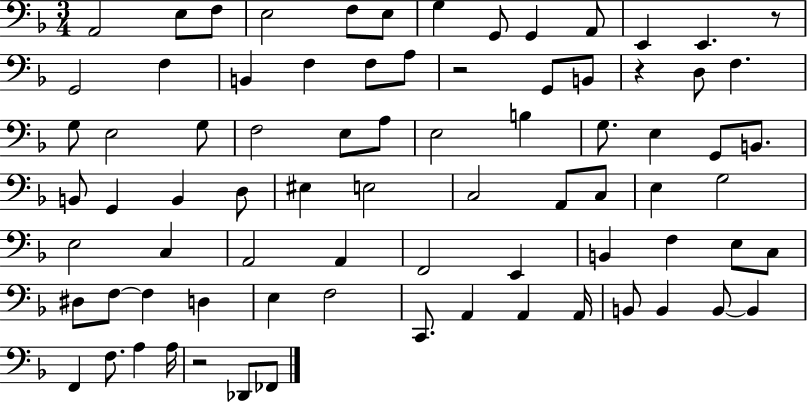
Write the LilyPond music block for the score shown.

{
  \clef bass
  \numericTimeSignature
  \time 3/4
  \key f \major
  a,2 e8 f8 | e2 f8 e8 | g4 g,8 g,4 a,8 | e,4 e,4. r8 | \break g,2 f4 | b,4 f4 f8 a8 | r2 g,8 b,8 | r4 d8 f4. | \break g8 e2 g8 | f2 e8 a8 | e2 b4 | g8. e4 g,8 b,8. | \break b,8 g,4 b,4 d8 | eis4 e2 | c2 a,8 c8 | e4 g2 | \break e2 c4 | a,2 a,4 | f,2 e,4 | b,4 f4 e8 c8 | \break dis8 f8~ f4 d4 | e4 f2 | c,8. a,4 a,4 a,16 | b,8 b,4 b,8~ b,4 | \break f,4 f8. a4 a16 | r2 des,8 fes,8 | \bar "|."
}